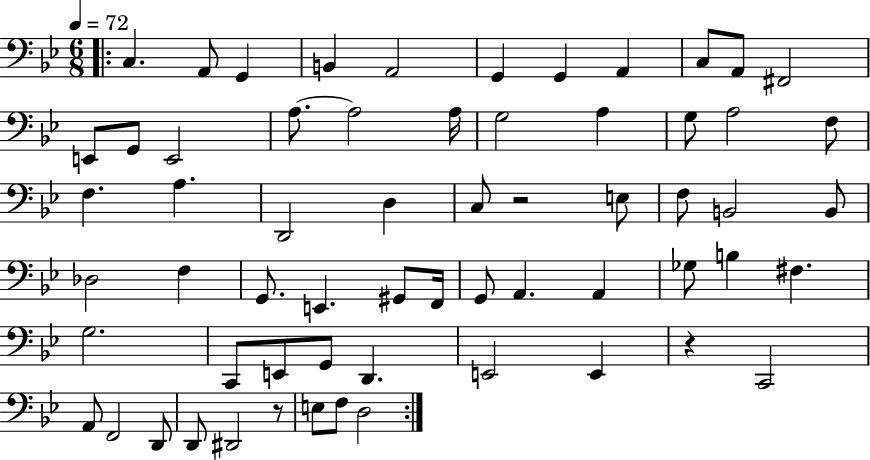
C3/q. A2/e G2/q B2/q A2/h G2/q G2/q A2/q C3/e A2/e F#2/h E2/e G2/e E2/h A3/e. A3/h A3/s G3/h A3/q G3/e A3/h F3/e F3/q. A3/q. D2/h D3/q C3/e R/h E3/e F3/e B2/h B2/e Db3/h F3/q G2/e. E2/q. G#2/e F2/s G2/e A2/q. A2/q Gb3/e B3/q F#3/q. G3/h. C2/e E2/e G2/e D2/q. E2/h E2/q R/q C2/h A2/e F2/h D2/e D2/e D#2/h R/e E3/e F3/e D3/h